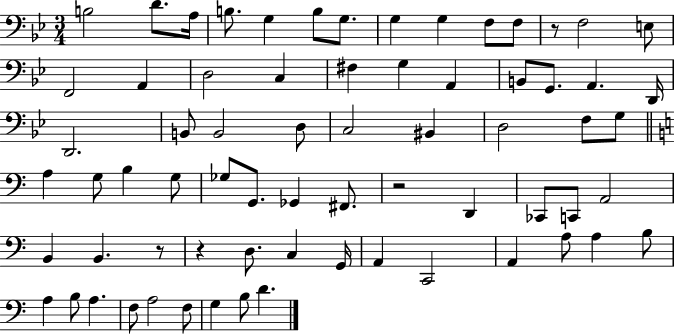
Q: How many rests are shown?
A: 4